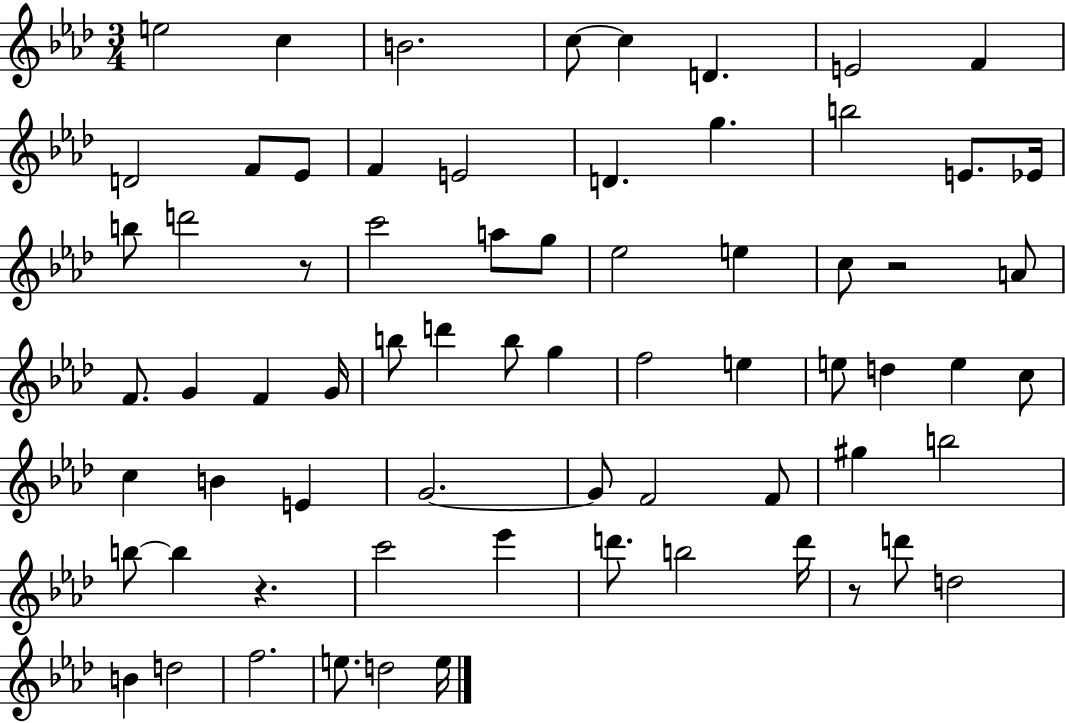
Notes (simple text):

E5/h C5/q B4/h. C5/e C5/q D4/q. E4/h F4/q D4/h F4/e Eb4/e F4/q E4/h D4/q. G5/q. B5/h E4/e. Eb4/s B5/e D6/h R/e C6/h A5/e G5/e Eb5/h E5/q C5/e R/h A4/e F4/e. G4/q F4/q G4/s B5/e D6/q B5/e G5/q F5/h E5/q E5/e D5/q E5/q C5/e C5/q B4/q E4/q G4/h. G4/e F4/h F4/e G#5/q B5/h B5/e B5/q R/q. C6/h Eb6/q D6/e. B5/h D6/s R/e D6/e D5/h B4/q D5/h F5/h. E5/e. D5/h E5/s